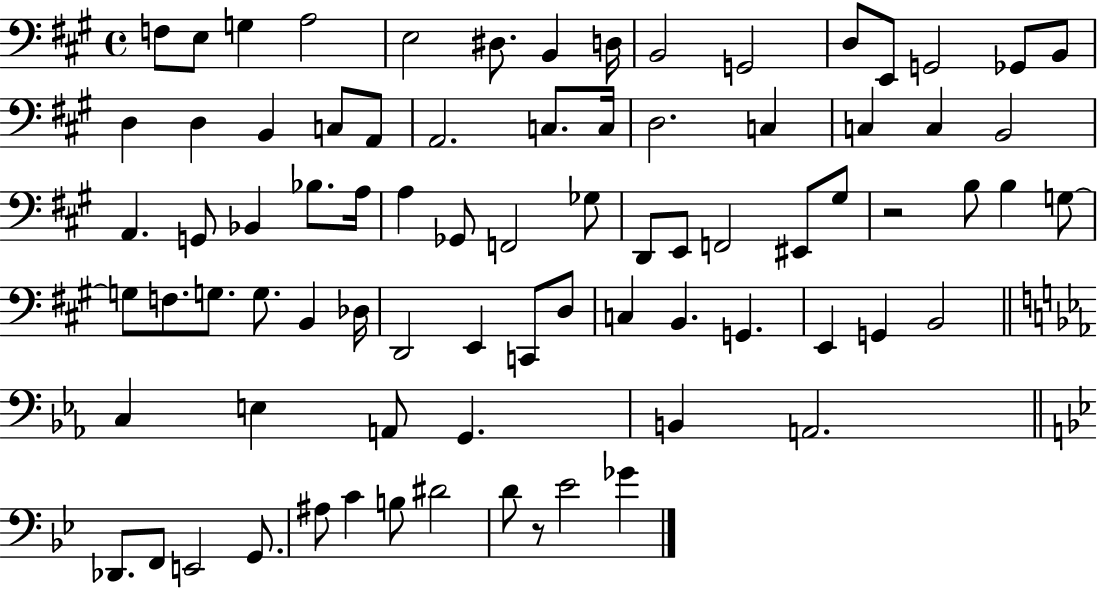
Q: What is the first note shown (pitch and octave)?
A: F3